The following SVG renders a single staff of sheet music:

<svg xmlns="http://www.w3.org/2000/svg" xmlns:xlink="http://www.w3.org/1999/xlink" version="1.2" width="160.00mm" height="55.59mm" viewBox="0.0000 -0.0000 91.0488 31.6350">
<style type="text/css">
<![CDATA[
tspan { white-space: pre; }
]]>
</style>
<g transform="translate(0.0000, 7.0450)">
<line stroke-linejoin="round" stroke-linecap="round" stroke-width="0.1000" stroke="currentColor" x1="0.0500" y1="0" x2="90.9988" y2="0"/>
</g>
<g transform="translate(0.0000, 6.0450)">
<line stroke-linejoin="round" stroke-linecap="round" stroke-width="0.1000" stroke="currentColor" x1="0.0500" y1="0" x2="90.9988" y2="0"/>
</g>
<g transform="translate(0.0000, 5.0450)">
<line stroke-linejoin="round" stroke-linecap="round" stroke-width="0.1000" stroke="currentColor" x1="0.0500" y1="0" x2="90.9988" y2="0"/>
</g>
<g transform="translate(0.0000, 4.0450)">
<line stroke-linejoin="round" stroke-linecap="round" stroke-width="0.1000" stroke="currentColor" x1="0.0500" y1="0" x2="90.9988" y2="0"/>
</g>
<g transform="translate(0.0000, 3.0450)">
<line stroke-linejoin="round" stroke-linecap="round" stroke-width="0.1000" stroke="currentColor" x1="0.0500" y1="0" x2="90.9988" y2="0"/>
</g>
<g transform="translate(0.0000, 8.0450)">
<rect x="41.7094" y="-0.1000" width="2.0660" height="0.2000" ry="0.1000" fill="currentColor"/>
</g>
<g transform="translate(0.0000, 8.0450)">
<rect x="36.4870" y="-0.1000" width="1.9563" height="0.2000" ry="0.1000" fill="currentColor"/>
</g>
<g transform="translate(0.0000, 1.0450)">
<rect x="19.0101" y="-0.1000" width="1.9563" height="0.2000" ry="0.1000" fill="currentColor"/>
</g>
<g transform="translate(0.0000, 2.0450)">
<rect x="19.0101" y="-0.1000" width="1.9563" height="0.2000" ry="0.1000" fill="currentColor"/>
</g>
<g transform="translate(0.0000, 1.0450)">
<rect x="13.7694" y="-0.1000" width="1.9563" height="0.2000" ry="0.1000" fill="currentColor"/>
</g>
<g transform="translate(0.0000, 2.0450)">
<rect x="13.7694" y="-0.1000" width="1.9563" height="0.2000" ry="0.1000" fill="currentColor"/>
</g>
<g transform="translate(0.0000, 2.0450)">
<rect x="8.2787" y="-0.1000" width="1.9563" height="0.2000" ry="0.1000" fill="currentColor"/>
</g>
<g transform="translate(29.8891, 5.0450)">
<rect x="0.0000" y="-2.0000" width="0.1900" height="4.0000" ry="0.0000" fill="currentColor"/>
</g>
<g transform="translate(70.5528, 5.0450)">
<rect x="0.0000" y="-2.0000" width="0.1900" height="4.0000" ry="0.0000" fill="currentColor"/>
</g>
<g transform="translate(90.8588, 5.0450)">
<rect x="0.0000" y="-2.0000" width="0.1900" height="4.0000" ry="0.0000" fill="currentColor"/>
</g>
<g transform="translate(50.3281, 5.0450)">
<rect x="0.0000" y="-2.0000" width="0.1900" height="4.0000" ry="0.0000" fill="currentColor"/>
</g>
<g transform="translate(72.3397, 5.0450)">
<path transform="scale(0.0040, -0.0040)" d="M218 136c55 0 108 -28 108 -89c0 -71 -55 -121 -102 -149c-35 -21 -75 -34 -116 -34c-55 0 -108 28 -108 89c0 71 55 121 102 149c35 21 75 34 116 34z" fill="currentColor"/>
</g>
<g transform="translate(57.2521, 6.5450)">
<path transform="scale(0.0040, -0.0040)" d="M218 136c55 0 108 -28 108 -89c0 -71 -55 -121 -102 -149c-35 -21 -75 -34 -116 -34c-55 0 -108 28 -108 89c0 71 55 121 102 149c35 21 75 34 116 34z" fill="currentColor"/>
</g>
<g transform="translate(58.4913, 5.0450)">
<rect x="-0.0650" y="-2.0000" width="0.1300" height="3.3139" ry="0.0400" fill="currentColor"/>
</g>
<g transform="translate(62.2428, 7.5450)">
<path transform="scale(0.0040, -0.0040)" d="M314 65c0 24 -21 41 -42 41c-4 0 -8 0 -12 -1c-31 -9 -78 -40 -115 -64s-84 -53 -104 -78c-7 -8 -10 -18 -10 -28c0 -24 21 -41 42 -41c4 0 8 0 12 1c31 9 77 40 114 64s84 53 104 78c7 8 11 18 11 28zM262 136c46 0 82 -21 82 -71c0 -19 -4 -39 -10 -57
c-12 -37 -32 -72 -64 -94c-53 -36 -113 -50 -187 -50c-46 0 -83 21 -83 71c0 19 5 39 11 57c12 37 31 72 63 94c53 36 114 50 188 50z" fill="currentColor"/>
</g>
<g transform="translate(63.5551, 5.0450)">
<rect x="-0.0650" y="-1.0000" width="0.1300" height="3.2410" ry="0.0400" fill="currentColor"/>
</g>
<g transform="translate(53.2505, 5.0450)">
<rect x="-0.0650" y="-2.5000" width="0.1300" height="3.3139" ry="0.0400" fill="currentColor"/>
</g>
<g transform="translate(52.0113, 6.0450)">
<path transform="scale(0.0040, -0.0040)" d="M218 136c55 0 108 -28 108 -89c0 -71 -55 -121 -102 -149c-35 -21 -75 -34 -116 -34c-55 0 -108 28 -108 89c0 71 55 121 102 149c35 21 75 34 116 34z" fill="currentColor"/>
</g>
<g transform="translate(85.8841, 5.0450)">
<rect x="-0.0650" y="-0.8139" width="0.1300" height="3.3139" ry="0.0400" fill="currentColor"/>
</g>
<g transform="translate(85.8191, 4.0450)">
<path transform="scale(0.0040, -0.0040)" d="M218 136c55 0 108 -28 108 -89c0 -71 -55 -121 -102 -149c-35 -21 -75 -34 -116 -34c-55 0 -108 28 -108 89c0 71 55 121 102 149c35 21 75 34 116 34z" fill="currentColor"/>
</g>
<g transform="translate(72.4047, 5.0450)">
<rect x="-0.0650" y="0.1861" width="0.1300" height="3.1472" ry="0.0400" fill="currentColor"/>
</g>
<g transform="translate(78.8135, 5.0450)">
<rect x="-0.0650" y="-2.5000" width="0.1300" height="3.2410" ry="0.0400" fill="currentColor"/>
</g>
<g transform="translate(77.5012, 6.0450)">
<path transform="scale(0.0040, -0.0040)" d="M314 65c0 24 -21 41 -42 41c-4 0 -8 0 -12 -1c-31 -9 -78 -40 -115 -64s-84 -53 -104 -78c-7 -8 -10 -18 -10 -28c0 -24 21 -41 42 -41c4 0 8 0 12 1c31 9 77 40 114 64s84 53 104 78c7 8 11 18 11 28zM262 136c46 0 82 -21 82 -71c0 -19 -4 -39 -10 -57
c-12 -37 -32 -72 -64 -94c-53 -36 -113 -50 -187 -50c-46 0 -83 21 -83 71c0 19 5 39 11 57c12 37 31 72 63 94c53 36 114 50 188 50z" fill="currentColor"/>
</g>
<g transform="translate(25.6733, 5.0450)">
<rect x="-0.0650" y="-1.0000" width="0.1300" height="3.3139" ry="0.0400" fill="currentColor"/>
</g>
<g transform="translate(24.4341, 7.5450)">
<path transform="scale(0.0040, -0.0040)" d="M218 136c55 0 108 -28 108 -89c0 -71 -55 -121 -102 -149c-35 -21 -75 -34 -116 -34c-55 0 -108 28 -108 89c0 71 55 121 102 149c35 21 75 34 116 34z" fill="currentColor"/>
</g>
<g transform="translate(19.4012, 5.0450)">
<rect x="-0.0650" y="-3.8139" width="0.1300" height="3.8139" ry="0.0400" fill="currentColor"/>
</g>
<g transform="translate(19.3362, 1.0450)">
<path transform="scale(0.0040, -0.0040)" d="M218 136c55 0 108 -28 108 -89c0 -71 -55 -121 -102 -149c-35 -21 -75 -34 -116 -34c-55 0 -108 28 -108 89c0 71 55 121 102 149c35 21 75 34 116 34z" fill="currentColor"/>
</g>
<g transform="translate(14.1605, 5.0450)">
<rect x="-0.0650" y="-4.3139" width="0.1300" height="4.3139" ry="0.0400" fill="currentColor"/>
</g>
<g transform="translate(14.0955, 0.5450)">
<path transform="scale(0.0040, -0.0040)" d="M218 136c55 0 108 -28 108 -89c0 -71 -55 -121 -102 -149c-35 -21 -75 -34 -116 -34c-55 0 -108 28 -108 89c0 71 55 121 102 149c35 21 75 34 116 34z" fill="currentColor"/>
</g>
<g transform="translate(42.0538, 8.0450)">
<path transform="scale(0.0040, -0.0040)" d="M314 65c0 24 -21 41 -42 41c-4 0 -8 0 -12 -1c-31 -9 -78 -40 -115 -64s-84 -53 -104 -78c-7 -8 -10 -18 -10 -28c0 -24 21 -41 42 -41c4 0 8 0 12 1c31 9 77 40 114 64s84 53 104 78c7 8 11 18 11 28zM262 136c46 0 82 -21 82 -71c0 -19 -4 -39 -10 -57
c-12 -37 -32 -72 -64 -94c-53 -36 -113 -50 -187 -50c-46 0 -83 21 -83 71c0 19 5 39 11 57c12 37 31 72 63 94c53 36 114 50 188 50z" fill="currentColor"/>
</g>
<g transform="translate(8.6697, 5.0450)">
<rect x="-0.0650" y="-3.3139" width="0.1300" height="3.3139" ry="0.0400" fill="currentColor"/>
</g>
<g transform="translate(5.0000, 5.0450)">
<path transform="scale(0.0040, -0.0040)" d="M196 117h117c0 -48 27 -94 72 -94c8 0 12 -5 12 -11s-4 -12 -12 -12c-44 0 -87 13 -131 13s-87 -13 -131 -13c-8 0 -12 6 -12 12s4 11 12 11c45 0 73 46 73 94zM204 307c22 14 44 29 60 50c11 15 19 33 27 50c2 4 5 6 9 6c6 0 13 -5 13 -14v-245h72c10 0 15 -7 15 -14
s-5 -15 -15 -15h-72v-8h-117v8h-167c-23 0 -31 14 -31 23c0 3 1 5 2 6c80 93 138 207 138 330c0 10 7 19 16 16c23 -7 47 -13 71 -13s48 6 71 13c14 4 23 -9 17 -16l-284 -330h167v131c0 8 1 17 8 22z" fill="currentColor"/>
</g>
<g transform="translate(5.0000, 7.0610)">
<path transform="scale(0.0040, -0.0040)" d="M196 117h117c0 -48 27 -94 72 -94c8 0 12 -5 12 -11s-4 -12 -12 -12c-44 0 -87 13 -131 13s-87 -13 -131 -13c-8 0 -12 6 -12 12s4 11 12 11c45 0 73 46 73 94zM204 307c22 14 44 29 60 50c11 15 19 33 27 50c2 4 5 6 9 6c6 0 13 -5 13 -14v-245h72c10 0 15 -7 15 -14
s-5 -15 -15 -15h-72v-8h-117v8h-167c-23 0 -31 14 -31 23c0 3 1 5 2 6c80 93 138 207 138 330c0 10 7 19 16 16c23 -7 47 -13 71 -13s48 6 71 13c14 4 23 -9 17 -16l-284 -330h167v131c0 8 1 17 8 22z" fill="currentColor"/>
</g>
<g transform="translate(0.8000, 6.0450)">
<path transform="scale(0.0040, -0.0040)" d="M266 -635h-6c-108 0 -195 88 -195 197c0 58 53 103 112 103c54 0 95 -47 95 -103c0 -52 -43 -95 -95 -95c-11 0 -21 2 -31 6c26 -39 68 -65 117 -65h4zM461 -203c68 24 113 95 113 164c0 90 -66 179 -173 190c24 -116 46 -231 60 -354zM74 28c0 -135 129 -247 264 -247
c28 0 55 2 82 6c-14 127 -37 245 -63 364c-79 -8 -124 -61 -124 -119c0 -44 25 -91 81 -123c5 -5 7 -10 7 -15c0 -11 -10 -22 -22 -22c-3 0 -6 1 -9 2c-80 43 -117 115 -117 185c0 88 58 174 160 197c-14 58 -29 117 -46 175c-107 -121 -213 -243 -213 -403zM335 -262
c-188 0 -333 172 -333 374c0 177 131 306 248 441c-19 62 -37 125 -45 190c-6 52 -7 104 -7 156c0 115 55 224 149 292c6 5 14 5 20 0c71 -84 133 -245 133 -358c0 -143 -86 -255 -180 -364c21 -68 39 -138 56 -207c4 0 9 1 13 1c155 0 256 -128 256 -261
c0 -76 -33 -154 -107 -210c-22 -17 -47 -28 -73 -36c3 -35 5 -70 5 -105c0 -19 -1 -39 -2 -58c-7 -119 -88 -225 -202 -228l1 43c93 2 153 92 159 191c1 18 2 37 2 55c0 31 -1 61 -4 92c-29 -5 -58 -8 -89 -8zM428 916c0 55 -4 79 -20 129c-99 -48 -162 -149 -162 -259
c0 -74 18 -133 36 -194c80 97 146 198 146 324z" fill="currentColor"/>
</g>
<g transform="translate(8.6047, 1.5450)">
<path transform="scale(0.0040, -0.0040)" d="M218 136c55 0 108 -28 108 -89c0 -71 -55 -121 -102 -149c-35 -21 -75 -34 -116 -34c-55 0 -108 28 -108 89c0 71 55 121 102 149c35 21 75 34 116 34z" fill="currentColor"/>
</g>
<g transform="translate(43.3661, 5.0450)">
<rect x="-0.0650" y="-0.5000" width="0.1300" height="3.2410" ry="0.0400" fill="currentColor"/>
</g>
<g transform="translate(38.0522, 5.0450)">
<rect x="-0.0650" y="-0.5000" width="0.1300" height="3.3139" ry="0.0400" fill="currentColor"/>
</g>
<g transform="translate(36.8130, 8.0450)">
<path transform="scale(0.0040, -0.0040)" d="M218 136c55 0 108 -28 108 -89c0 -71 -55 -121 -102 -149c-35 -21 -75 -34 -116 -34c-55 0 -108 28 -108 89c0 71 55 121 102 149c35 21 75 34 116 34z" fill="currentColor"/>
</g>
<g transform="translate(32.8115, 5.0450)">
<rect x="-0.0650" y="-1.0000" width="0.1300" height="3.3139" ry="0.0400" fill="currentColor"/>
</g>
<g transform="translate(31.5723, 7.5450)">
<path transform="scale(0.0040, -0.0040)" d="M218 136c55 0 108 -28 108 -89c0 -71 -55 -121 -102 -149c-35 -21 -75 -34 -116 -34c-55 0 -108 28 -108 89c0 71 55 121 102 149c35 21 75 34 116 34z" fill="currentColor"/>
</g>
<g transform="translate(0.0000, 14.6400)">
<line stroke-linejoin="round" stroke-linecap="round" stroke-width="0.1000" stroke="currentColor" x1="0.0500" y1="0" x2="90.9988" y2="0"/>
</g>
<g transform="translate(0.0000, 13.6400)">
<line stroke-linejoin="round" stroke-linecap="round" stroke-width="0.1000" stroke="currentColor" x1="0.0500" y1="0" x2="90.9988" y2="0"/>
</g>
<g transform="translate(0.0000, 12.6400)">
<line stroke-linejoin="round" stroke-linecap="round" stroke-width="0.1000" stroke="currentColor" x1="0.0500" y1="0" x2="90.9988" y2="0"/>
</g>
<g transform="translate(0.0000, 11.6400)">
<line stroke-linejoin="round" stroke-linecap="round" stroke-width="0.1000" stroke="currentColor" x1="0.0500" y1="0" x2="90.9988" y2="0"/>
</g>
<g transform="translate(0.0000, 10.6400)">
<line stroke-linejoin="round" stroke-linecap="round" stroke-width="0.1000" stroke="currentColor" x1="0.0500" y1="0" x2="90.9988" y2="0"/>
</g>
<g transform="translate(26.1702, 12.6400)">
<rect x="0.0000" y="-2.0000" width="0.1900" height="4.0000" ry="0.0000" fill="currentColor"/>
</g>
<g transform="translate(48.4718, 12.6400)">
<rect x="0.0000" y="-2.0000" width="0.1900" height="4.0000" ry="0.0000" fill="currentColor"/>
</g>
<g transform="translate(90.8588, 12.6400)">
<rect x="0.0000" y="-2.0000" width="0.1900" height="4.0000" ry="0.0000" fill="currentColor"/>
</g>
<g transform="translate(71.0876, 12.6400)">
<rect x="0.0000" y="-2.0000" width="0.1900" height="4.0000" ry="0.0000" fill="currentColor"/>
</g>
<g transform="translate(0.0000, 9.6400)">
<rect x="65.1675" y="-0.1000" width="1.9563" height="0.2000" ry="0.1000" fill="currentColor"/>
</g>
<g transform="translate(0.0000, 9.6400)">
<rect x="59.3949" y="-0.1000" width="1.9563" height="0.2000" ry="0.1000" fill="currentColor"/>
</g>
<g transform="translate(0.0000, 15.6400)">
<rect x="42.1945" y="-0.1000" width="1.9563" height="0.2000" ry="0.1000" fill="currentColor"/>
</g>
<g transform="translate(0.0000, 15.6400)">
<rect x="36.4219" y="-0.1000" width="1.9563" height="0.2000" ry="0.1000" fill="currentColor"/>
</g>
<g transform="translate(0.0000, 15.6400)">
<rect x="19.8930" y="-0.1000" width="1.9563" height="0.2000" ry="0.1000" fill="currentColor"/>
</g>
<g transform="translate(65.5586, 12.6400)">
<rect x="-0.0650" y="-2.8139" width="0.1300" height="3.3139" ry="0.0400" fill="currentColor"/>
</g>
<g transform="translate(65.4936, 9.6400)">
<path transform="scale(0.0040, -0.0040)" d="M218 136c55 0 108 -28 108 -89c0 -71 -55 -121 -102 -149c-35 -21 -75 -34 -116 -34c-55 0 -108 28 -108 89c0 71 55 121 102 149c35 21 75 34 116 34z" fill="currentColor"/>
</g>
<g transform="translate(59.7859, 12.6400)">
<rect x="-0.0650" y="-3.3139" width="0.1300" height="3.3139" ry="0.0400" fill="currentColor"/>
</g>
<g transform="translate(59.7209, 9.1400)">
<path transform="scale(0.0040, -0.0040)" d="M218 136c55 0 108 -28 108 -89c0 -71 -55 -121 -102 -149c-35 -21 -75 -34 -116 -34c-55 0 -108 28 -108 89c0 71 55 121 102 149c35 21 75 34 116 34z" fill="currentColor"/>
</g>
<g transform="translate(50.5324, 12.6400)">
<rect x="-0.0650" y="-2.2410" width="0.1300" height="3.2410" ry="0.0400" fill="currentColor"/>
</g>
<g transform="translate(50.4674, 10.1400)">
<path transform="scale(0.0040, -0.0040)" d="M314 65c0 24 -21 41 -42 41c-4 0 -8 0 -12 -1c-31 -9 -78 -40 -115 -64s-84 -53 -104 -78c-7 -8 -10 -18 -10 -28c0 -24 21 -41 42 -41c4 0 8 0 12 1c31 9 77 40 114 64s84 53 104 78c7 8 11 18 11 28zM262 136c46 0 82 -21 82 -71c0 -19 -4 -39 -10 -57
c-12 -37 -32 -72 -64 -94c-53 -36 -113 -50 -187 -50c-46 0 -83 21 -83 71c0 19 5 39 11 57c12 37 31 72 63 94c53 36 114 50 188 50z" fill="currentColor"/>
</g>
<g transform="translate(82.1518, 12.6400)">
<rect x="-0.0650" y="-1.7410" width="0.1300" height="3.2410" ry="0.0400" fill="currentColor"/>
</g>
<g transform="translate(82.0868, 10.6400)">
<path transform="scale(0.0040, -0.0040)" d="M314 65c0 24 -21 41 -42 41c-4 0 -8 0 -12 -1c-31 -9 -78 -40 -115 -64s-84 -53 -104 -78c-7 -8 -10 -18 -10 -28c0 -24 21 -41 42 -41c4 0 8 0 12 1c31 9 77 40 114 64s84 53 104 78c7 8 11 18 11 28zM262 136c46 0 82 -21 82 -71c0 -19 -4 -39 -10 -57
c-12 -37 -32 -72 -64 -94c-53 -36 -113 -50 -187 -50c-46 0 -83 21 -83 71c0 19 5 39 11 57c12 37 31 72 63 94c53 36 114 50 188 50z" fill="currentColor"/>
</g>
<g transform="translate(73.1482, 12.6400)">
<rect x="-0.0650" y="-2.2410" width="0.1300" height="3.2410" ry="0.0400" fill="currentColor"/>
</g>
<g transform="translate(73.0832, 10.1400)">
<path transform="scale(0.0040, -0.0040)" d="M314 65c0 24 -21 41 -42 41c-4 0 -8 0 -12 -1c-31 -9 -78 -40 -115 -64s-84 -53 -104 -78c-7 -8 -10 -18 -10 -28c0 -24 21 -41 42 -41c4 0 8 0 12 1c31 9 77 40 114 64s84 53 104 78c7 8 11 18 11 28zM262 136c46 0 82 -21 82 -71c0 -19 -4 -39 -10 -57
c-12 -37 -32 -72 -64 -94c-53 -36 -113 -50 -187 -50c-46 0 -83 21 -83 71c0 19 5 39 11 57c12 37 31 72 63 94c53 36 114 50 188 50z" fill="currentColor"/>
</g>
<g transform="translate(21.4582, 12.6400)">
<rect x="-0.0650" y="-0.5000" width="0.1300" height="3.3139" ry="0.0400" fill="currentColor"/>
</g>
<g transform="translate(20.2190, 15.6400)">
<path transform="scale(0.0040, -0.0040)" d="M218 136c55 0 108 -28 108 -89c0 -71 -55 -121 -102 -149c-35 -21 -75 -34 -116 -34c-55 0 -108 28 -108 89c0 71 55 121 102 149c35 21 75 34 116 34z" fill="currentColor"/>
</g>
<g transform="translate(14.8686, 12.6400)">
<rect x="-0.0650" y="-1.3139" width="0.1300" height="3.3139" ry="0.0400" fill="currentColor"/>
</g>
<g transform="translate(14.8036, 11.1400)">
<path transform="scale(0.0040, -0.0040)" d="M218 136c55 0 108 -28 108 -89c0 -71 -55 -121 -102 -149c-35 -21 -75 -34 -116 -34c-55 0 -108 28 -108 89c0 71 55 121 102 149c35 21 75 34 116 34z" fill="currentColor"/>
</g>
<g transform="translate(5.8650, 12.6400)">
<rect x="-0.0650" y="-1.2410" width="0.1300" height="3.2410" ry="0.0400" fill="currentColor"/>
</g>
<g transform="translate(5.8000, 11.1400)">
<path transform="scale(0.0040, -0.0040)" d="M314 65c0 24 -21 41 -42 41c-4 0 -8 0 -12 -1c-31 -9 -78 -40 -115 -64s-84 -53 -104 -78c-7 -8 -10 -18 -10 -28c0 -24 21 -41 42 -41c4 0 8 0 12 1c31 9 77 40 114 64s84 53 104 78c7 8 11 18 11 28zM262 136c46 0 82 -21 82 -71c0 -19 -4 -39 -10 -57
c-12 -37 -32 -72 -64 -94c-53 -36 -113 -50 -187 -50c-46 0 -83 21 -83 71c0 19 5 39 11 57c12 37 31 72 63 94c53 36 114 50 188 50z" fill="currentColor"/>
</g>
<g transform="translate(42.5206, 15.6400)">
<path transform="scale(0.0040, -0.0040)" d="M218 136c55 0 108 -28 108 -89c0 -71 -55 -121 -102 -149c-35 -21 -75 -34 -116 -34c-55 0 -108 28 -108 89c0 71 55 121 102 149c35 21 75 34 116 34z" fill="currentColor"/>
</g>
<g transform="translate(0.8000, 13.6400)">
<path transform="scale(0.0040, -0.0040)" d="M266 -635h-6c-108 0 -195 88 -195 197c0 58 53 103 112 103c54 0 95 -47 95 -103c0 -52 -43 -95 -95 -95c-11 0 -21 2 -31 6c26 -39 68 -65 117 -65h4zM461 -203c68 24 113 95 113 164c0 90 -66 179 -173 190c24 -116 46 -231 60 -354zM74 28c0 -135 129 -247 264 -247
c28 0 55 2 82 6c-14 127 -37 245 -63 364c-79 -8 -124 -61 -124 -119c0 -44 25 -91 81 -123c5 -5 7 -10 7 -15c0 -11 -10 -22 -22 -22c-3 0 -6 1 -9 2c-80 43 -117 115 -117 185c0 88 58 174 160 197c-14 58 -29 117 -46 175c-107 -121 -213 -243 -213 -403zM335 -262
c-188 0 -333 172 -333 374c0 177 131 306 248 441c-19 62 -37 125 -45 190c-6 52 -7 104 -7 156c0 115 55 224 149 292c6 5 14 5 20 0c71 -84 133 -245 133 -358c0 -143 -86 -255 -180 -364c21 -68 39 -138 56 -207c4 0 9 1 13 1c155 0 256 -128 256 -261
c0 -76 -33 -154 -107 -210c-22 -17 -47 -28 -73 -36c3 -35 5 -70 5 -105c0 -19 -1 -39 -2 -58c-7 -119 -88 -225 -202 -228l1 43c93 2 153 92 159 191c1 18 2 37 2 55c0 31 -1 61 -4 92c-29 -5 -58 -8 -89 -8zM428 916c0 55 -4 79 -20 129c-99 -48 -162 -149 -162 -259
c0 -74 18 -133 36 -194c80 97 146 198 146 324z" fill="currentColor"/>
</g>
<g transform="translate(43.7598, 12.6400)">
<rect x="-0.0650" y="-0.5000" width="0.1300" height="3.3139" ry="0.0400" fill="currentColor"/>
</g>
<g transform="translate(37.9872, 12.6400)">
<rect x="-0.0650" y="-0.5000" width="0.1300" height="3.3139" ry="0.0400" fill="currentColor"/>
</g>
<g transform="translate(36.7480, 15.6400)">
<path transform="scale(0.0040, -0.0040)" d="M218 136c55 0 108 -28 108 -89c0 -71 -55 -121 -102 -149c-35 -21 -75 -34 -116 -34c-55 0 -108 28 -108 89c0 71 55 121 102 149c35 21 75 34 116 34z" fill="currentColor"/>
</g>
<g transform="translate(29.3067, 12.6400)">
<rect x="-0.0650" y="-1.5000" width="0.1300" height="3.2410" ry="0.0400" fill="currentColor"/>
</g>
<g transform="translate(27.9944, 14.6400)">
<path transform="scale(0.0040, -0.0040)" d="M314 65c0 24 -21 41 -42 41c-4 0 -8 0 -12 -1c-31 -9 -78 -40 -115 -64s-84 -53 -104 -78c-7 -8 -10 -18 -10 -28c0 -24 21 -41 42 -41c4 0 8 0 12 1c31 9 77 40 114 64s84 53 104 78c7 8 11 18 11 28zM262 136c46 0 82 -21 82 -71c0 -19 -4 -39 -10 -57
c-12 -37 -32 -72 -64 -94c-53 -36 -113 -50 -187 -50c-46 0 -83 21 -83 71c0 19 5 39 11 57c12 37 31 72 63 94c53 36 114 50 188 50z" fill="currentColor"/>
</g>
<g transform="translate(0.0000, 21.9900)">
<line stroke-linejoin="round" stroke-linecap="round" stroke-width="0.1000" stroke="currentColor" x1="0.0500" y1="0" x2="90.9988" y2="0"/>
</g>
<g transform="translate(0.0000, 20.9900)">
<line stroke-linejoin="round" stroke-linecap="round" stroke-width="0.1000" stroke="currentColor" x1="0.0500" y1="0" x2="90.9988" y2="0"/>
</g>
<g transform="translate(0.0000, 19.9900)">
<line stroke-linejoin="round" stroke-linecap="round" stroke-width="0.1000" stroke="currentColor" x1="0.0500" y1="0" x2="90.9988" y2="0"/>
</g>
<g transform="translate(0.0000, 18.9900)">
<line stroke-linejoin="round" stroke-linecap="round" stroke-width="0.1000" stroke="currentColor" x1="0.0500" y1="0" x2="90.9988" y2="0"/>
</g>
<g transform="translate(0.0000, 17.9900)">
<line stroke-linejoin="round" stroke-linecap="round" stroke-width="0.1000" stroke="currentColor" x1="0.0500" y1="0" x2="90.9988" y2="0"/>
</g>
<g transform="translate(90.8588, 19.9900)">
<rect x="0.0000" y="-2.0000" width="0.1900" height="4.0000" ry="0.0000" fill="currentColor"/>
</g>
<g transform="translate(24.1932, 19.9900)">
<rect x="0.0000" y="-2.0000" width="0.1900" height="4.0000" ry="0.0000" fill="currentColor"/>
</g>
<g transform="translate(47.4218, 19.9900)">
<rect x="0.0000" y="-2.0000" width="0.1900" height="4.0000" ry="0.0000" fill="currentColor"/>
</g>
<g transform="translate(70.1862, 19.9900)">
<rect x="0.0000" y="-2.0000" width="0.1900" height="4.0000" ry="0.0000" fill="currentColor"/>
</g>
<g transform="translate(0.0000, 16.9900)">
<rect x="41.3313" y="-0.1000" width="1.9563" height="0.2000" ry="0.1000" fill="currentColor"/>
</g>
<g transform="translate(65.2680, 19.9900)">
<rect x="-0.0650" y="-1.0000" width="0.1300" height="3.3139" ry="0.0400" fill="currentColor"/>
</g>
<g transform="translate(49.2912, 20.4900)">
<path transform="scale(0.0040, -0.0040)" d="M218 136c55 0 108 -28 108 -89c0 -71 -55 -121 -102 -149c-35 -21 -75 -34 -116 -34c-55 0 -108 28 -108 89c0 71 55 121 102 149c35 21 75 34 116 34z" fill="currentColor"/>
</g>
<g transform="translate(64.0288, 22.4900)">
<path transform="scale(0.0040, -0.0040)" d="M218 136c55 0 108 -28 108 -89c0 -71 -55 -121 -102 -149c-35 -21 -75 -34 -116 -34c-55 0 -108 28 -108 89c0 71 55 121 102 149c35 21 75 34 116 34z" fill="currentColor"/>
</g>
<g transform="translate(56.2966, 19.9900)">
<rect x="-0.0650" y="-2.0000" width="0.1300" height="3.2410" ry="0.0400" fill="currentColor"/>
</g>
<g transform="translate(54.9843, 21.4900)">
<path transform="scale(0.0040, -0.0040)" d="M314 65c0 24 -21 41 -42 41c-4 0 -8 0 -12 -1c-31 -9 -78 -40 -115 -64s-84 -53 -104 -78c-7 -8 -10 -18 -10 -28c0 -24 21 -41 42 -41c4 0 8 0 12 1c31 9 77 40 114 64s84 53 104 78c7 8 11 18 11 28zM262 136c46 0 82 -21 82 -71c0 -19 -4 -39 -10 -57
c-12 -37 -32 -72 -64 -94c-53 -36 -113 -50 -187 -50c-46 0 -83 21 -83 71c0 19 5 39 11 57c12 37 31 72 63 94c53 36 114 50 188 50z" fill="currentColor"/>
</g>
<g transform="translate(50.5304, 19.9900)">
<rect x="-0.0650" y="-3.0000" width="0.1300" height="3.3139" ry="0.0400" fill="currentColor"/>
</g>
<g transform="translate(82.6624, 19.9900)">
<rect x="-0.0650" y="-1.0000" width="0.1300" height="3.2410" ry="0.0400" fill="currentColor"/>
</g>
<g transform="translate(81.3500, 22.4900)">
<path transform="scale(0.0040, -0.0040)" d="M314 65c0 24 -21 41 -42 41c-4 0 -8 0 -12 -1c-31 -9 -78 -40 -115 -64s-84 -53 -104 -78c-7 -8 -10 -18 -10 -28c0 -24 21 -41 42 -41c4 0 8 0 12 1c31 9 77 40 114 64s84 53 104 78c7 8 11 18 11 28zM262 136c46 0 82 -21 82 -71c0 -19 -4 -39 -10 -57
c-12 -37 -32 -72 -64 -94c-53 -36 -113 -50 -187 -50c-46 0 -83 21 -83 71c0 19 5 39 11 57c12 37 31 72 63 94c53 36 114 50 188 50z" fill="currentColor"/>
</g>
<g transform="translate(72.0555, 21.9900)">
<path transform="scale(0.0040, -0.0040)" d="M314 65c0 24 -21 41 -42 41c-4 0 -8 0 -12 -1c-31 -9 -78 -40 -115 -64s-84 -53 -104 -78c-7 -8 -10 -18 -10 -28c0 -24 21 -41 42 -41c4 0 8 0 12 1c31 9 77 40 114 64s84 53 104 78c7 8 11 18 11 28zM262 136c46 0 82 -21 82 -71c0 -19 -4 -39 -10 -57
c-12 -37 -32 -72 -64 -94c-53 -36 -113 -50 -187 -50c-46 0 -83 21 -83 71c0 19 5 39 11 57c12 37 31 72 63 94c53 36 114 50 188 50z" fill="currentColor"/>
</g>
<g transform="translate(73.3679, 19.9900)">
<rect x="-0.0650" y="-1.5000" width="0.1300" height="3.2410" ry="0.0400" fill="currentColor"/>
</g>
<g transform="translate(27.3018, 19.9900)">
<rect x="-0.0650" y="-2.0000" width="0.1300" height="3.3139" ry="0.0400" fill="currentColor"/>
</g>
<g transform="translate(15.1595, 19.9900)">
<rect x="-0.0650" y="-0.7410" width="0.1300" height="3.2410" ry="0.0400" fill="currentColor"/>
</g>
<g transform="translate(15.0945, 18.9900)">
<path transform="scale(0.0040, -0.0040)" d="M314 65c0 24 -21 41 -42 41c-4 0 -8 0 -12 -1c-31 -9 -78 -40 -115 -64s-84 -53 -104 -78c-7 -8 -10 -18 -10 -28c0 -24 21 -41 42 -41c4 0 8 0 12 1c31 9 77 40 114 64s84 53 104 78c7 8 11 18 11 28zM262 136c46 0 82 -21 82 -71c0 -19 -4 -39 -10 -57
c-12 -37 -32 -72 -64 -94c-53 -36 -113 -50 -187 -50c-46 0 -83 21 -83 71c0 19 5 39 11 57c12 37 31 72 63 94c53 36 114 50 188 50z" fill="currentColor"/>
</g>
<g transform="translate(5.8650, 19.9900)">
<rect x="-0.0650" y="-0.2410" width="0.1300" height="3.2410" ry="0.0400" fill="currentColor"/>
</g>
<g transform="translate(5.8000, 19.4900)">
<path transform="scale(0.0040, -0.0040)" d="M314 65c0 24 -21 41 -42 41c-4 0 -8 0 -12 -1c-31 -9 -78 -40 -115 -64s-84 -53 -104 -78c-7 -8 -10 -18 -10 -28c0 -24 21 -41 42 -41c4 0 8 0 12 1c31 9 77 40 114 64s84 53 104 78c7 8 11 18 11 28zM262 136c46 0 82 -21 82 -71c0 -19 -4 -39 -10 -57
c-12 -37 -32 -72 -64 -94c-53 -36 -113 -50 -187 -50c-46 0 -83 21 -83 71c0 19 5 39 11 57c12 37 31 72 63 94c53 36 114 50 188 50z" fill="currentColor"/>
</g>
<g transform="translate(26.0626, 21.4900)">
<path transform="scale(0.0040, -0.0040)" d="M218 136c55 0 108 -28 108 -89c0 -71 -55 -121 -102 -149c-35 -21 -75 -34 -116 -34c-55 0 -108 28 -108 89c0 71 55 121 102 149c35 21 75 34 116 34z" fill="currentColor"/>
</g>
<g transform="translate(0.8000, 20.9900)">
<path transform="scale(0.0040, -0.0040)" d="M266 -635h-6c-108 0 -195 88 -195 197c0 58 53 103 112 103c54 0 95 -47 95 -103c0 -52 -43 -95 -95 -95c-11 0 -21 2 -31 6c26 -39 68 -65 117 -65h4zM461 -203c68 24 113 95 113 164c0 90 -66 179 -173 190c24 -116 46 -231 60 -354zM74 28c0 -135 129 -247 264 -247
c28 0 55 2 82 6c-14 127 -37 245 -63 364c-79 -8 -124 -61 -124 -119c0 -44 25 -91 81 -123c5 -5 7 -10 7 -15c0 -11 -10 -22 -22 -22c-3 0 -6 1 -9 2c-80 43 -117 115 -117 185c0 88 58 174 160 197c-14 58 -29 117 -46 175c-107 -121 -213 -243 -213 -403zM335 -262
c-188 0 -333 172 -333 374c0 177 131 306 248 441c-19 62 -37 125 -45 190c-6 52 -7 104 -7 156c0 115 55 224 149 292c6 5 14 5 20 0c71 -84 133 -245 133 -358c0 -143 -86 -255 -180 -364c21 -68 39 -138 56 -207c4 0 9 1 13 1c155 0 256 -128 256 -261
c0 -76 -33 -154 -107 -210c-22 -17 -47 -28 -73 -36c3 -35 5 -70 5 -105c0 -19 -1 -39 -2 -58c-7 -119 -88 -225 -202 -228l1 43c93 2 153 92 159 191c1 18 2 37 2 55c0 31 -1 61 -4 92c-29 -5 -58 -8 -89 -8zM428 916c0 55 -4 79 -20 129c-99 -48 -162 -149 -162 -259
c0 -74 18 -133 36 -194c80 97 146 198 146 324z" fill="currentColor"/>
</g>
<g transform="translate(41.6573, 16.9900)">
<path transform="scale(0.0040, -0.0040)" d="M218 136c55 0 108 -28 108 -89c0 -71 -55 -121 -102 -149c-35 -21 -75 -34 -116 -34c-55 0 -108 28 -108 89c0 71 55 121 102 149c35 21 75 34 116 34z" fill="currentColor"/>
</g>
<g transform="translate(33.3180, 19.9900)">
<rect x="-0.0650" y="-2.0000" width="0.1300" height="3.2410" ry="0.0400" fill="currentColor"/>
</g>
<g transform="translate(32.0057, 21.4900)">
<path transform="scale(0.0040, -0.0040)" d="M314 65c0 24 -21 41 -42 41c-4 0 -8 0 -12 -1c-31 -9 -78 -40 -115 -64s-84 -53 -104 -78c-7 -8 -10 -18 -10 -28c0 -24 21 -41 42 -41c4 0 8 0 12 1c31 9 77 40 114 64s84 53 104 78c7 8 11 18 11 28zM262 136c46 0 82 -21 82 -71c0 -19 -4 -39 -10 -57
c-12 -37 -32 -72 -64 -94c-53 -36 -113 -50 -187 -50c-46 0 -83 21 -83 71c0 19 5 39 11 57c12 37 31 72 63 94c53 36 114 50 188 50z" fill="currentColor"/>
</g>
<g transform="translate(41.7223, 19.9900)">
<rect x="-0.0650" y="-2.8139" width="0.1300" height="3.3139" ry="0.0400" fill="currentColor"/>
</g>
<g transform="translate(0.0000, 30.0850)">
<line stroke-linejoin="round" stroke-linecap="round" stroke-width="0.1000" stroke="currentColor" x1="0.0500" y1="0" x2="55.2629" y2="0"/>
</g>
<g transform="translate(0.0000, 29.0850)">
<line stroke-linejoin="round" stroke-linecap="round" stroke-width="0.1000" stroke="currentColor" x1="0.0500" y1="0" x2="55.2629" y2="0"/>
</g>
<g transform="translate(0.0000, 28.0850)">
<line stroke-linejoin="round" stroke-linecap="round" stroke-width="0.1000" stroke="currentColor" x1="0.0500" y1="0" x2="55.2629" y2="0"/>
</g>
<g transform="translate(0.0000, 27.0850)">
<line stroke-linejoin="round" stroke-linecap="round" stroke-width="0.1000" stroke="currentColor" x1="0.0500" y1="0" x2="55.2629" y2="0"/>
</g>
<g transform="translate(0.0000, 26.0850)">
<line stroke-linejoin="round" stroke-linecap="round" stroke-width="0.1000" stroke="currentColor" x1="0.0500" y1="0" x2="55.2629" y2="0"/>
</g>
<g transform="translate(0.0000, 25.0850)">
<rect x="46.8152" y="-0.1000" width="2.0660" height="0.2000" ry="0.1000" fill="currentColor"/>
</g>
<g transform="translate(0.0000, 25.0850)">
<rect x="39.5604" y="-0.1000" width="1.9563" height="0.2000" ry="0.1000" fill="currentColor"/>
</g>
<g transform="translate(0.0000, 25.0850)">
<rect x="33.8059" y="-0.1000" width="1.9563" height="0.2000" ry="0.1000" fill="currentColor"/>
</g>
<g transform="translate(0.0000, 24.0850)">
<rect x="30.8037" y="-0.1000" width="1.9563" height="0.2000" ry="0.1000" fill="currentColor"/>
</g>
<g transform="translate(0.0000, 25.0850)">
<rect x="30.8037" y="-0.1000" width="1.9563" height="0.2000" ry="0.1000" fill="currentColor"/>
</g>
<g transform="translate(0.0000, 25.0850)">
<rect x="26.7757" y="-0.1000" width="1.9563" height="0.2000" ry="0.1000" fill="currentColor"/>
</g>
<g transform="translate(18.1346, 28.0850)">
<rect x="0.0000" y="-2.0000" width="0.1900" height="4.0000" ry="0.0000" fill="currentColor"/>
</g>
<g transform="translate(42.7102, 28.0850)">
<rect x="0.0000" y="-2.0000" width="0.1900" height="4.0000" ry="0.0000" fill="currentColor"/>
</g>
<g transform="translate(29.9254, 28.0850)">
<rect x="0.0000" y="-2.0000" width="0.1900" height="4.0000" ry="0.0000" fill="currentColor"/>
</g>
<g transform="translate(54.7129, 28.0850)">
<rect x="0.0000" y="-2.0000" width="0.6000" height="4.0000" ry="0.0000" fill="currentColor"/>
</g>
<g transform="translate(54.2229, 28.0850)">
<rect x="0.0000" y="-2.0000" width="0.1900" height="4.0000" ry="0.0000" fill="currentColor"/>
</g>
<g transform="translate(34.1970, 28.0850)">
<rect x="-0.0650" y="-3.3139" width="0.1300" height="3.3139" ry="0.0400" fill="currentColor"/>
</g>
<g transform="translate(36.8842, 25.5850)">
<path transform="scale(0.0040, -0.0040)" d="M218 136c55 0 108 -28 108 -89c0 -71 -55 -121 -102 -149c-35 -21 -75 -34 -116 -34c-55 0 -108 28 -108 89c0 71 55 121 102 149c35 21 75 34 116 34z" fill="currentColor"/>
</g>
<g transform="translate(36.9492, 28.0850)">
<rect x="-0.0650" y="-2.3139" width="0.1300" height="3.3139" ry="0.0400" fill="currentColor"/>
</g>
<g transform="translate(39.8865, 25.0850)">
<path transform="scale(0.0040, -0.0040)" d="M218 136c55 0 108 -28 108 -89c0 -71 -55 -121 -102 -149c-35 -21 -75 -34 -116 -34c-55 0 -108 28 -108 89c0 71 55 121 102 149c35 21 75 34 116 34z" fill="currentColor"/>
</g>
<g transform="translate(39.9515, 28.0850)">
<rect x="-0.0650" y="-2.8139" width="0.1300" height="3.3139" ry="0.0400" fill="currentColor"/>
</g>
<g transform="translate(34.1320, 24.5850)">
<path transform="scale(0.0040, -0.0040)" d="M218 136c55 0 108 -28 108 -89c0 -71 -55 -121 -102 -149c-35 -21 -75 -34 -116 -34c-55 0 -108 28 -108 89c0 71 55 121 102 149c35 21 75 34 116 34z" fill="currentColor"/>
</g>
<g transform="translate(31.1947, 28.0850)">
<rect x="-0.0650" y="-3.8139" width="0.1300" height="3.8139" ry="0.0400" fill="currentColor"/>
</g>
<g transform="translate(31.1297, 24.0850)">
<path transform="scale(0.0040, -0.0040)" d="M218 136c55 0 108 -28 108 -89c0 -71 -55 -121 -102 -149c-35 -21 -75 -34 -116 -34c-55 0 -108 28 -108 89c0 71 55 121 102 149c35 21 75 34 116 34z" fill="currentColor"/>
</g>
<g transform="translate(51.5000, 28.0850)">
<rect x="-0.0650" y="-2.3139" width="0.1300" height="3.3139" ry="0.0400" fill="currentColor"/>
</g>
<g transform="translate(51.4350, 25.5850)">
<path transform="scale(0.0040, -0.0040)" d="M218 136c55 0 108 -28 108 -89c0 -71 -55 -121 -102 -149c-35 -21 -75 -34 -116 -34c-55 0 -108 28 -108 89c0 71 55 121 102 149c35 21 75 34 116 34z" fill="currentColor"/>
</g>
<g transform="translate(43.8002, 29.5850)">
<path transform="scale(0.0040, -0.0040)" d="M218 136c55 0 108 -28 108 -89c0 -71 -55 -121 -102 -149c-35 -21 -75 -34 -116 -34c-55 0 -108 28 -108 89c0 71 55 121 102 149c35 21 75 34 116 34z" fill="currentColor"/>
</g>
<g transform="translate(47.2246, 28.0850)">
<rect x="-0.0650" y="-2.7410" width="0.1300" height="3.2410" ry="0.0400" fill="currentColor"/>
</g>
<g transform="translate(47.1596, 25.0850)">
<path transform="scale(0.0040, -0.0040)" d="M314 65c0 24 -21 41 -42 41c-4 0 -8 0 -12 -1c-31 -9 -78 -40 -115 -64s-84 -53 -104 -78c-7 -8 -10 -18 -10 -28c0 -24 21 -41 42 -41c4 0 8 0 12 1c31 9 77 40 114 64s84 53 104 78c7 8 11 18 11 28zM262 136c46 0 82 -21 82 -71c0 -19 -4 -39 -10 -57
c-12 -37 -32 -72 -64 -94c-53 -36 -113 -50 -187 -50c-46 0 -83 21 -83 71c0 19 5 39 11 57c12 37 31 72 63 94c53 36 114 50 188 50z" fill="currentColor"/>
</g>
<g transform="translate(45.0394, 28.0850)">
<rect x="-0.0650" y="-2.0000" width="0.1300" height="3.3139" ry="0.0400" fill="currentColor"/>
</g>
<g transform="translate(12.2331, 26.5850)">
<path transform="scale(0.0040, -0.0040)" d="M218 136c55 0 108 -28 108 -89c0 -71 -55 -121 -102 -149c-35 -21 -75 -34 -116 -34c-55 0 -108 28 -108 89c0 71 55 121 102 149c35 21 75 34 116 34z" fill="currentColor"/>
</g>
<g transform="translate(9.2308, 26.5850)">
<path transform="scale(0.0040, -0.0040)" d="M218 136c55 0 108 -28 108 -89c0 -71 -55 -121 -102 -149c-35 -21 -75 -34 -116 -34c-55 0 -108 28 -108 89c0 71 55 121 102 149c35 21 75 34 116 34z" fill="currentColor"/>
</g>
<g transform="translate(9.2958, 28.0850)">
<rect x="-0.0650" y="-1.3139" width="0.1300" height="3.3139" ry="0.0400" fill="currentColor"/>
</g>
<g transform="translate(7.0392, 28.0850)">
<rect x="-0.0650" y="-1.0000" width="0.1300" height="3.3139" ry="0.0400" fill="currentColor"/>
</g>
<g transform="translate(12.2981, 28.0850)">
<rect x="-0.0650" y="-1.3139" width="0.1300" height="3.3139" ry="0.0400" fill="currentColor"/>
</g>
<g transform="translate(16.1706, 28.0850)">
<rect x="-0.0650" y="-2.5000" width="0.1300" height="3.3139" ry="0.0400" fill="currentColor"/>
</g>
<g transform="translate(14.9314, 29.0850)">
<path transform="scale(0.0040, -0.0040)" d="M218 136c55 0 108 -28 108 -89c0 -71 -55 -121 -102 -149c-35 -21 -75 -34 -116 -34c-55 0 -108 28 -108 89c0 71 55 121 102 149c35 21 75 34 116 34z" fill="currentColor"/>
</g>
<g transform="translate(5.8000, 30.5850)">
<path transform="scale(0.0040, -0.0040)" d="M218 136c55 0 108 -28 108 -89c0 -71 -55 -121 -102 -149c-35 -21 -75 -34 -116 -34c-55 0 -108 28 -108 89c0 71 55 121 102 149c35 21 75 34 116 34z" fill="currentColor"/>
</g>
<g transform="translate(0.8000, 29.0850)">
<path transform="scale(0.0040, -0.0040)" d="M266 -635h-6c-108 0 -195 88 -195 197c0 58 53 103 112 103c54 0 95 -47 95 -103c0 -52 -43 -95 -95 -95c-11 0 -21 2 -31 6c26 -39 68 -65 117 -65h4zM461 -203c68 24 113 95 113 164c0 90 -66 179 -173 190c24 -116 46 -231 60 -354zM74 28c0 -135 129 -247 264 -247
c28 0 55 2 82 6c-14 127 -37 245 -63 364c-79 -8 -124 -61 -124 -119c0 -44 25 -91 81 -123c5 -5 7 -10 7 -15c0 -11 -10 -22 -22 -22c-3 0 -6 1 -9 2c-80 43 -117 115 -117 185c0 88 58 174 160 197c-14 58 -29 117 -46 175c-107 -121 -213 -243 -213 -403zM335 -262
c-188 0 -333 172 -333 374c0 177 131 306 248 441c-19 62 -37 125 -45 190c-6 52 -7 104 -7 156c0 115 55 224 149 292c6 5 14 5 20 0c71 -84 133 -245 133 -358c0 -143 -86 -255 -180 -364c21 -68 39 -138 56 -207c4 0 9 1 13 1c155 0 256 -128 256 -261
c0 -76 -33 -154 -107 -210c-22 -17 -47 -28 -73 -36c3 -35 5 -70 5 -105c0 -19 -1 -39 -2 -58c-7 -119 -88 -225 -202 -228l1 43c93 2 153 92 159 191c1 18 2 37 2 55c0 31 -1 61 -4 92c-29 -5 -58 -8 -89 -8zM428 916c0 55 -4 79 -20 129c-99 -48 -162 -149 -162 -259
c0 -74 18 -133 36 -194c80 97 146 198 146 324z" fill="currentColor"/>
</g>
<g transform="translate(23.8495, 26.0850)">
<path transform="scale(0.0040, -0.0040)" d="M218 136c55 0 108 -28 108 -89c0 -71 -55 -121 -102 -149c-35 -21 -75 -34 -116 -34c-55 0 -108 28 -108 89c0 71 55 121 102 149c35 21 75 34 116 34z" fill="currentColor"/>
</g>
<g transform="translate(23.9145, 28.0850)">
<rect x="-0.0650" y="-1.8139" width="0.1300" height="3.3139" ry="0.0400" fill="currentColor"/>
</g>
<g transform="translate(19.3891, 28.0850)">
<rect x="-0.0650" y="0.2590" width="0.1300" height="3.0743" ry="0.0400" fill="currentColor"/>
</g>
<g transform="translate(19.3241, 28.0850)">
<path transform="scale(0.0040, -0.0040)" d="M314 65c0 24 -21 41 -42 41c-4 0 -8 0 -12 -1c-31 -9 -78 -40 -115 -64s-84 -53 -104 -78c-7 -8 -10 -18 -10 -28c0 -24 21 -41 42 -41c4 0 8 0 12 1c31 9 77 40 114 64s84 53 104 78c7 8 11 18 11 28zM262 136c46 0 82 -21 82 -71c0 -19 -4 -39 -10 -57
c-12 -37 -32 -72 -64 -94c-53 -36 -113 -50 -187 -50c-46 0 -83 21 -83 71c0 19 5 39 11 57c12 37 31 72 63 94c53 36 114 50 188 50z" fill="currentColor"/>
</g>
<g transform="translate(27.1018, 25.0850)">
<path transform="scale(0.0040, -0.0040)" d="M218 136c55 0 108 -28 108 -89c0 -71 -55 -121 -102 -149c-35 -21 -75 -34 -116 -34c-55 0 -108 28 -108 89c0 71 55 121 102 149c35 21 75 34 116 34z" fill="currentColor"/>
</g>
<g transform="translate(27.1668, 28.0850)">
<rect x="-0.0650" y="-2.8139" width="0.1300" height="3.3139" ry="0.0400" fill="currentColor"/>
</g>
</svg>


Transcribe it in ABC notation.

X:1
T:
M:4/4
L:1/8
K:C
b2 d'2 c'2 D2 | D2 C2 C4 | G2 F2 D4 | B2 G4 d2 |
e4 e2 C2 | E4 C2 C2 | g4 b2 a2 | g4 f4 |
c4 d4 | F2 F4 a2 | A2 F4 D2 | E4 D4 |
D2 e2 e2 G2 | B4 f2 a2 | c'2 b2 g2 a2 | F2 a4 g2 |]